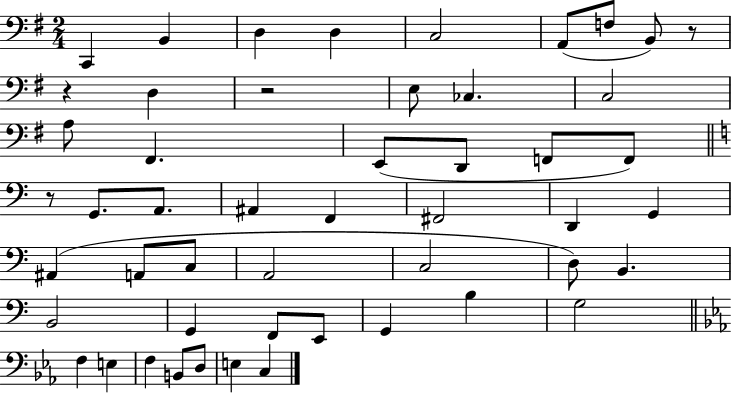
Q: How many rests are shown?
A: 4